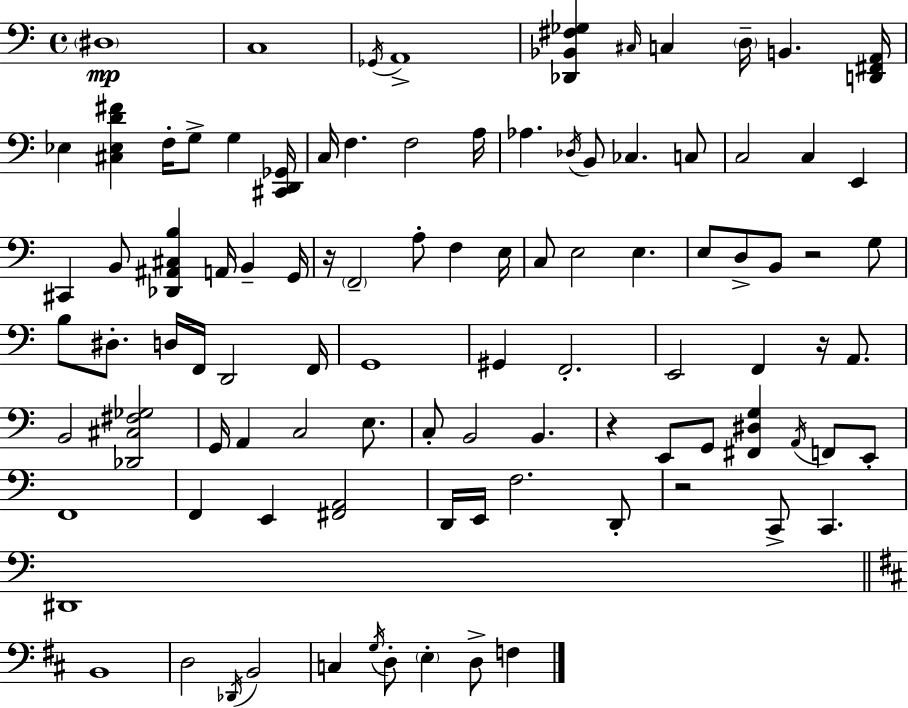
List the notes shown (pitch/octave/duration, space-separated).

D#3/w C3/w {Gb2/s} A2/w [Db2,Bb2,F#3,Gb3]/q {C#3/s} C3/q D3/s B2/q. [D2,F#2,A2]/s Eb3/q [C#3,Eb3,D4,F#4]/q F3/s G3/e G3/q [C#2,D2,Gb2]/s C3/s F3/q. F3/h A3/s Ab3/q. {Db3/s} B2/e Cb3/q. C3/e C3/h C3/q E2/q C#2/q B2/e [Db2,A#2,C#3,B3]/q A2/s B2/q G2/s R/s F2/h A3/e F3/q E3/s C3/e E3/h E3/q. E3/e D3/e B2/e R/h G3/e B3/e D#3/e. D3/s F2/s D2/h F2/s G2/w G#2/q F2/h. E2/h F2/q R/s A2/e. B2/h [Db2,C#3,F#3,Gb3]/h G2/s A2/q C3/h E3/e. C3/e B2/h B2/q. R/q E2/e G2/e [F#2,D#3,G3]/q {A2/s} F2/e E2/e F2/w F2/q E2/q [F#2,A2]/h D2/s E2/s F3/h. D2/e R/h C2/e C2/q. D#2/w B2/w D3/h {Db2/s} B2/h C3/q {G3/s} D3/e E3/q D3/e F3/q